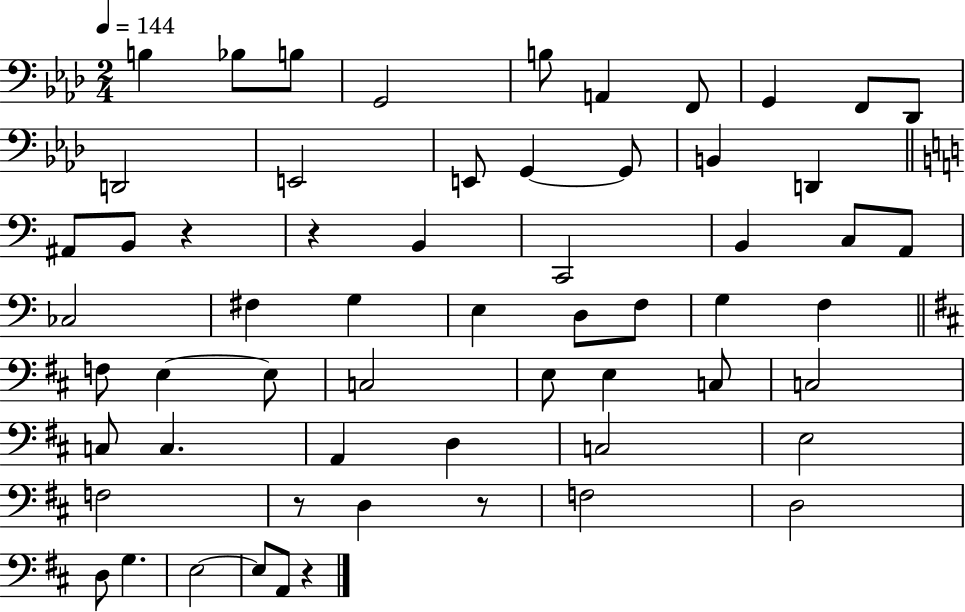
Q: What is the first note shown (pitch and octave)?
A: B3